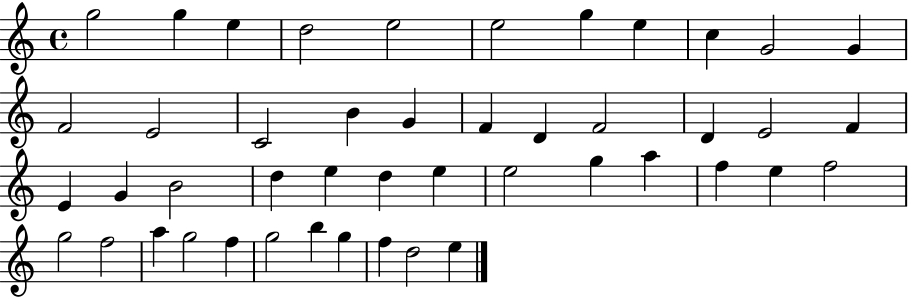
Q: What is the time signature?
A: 4/4